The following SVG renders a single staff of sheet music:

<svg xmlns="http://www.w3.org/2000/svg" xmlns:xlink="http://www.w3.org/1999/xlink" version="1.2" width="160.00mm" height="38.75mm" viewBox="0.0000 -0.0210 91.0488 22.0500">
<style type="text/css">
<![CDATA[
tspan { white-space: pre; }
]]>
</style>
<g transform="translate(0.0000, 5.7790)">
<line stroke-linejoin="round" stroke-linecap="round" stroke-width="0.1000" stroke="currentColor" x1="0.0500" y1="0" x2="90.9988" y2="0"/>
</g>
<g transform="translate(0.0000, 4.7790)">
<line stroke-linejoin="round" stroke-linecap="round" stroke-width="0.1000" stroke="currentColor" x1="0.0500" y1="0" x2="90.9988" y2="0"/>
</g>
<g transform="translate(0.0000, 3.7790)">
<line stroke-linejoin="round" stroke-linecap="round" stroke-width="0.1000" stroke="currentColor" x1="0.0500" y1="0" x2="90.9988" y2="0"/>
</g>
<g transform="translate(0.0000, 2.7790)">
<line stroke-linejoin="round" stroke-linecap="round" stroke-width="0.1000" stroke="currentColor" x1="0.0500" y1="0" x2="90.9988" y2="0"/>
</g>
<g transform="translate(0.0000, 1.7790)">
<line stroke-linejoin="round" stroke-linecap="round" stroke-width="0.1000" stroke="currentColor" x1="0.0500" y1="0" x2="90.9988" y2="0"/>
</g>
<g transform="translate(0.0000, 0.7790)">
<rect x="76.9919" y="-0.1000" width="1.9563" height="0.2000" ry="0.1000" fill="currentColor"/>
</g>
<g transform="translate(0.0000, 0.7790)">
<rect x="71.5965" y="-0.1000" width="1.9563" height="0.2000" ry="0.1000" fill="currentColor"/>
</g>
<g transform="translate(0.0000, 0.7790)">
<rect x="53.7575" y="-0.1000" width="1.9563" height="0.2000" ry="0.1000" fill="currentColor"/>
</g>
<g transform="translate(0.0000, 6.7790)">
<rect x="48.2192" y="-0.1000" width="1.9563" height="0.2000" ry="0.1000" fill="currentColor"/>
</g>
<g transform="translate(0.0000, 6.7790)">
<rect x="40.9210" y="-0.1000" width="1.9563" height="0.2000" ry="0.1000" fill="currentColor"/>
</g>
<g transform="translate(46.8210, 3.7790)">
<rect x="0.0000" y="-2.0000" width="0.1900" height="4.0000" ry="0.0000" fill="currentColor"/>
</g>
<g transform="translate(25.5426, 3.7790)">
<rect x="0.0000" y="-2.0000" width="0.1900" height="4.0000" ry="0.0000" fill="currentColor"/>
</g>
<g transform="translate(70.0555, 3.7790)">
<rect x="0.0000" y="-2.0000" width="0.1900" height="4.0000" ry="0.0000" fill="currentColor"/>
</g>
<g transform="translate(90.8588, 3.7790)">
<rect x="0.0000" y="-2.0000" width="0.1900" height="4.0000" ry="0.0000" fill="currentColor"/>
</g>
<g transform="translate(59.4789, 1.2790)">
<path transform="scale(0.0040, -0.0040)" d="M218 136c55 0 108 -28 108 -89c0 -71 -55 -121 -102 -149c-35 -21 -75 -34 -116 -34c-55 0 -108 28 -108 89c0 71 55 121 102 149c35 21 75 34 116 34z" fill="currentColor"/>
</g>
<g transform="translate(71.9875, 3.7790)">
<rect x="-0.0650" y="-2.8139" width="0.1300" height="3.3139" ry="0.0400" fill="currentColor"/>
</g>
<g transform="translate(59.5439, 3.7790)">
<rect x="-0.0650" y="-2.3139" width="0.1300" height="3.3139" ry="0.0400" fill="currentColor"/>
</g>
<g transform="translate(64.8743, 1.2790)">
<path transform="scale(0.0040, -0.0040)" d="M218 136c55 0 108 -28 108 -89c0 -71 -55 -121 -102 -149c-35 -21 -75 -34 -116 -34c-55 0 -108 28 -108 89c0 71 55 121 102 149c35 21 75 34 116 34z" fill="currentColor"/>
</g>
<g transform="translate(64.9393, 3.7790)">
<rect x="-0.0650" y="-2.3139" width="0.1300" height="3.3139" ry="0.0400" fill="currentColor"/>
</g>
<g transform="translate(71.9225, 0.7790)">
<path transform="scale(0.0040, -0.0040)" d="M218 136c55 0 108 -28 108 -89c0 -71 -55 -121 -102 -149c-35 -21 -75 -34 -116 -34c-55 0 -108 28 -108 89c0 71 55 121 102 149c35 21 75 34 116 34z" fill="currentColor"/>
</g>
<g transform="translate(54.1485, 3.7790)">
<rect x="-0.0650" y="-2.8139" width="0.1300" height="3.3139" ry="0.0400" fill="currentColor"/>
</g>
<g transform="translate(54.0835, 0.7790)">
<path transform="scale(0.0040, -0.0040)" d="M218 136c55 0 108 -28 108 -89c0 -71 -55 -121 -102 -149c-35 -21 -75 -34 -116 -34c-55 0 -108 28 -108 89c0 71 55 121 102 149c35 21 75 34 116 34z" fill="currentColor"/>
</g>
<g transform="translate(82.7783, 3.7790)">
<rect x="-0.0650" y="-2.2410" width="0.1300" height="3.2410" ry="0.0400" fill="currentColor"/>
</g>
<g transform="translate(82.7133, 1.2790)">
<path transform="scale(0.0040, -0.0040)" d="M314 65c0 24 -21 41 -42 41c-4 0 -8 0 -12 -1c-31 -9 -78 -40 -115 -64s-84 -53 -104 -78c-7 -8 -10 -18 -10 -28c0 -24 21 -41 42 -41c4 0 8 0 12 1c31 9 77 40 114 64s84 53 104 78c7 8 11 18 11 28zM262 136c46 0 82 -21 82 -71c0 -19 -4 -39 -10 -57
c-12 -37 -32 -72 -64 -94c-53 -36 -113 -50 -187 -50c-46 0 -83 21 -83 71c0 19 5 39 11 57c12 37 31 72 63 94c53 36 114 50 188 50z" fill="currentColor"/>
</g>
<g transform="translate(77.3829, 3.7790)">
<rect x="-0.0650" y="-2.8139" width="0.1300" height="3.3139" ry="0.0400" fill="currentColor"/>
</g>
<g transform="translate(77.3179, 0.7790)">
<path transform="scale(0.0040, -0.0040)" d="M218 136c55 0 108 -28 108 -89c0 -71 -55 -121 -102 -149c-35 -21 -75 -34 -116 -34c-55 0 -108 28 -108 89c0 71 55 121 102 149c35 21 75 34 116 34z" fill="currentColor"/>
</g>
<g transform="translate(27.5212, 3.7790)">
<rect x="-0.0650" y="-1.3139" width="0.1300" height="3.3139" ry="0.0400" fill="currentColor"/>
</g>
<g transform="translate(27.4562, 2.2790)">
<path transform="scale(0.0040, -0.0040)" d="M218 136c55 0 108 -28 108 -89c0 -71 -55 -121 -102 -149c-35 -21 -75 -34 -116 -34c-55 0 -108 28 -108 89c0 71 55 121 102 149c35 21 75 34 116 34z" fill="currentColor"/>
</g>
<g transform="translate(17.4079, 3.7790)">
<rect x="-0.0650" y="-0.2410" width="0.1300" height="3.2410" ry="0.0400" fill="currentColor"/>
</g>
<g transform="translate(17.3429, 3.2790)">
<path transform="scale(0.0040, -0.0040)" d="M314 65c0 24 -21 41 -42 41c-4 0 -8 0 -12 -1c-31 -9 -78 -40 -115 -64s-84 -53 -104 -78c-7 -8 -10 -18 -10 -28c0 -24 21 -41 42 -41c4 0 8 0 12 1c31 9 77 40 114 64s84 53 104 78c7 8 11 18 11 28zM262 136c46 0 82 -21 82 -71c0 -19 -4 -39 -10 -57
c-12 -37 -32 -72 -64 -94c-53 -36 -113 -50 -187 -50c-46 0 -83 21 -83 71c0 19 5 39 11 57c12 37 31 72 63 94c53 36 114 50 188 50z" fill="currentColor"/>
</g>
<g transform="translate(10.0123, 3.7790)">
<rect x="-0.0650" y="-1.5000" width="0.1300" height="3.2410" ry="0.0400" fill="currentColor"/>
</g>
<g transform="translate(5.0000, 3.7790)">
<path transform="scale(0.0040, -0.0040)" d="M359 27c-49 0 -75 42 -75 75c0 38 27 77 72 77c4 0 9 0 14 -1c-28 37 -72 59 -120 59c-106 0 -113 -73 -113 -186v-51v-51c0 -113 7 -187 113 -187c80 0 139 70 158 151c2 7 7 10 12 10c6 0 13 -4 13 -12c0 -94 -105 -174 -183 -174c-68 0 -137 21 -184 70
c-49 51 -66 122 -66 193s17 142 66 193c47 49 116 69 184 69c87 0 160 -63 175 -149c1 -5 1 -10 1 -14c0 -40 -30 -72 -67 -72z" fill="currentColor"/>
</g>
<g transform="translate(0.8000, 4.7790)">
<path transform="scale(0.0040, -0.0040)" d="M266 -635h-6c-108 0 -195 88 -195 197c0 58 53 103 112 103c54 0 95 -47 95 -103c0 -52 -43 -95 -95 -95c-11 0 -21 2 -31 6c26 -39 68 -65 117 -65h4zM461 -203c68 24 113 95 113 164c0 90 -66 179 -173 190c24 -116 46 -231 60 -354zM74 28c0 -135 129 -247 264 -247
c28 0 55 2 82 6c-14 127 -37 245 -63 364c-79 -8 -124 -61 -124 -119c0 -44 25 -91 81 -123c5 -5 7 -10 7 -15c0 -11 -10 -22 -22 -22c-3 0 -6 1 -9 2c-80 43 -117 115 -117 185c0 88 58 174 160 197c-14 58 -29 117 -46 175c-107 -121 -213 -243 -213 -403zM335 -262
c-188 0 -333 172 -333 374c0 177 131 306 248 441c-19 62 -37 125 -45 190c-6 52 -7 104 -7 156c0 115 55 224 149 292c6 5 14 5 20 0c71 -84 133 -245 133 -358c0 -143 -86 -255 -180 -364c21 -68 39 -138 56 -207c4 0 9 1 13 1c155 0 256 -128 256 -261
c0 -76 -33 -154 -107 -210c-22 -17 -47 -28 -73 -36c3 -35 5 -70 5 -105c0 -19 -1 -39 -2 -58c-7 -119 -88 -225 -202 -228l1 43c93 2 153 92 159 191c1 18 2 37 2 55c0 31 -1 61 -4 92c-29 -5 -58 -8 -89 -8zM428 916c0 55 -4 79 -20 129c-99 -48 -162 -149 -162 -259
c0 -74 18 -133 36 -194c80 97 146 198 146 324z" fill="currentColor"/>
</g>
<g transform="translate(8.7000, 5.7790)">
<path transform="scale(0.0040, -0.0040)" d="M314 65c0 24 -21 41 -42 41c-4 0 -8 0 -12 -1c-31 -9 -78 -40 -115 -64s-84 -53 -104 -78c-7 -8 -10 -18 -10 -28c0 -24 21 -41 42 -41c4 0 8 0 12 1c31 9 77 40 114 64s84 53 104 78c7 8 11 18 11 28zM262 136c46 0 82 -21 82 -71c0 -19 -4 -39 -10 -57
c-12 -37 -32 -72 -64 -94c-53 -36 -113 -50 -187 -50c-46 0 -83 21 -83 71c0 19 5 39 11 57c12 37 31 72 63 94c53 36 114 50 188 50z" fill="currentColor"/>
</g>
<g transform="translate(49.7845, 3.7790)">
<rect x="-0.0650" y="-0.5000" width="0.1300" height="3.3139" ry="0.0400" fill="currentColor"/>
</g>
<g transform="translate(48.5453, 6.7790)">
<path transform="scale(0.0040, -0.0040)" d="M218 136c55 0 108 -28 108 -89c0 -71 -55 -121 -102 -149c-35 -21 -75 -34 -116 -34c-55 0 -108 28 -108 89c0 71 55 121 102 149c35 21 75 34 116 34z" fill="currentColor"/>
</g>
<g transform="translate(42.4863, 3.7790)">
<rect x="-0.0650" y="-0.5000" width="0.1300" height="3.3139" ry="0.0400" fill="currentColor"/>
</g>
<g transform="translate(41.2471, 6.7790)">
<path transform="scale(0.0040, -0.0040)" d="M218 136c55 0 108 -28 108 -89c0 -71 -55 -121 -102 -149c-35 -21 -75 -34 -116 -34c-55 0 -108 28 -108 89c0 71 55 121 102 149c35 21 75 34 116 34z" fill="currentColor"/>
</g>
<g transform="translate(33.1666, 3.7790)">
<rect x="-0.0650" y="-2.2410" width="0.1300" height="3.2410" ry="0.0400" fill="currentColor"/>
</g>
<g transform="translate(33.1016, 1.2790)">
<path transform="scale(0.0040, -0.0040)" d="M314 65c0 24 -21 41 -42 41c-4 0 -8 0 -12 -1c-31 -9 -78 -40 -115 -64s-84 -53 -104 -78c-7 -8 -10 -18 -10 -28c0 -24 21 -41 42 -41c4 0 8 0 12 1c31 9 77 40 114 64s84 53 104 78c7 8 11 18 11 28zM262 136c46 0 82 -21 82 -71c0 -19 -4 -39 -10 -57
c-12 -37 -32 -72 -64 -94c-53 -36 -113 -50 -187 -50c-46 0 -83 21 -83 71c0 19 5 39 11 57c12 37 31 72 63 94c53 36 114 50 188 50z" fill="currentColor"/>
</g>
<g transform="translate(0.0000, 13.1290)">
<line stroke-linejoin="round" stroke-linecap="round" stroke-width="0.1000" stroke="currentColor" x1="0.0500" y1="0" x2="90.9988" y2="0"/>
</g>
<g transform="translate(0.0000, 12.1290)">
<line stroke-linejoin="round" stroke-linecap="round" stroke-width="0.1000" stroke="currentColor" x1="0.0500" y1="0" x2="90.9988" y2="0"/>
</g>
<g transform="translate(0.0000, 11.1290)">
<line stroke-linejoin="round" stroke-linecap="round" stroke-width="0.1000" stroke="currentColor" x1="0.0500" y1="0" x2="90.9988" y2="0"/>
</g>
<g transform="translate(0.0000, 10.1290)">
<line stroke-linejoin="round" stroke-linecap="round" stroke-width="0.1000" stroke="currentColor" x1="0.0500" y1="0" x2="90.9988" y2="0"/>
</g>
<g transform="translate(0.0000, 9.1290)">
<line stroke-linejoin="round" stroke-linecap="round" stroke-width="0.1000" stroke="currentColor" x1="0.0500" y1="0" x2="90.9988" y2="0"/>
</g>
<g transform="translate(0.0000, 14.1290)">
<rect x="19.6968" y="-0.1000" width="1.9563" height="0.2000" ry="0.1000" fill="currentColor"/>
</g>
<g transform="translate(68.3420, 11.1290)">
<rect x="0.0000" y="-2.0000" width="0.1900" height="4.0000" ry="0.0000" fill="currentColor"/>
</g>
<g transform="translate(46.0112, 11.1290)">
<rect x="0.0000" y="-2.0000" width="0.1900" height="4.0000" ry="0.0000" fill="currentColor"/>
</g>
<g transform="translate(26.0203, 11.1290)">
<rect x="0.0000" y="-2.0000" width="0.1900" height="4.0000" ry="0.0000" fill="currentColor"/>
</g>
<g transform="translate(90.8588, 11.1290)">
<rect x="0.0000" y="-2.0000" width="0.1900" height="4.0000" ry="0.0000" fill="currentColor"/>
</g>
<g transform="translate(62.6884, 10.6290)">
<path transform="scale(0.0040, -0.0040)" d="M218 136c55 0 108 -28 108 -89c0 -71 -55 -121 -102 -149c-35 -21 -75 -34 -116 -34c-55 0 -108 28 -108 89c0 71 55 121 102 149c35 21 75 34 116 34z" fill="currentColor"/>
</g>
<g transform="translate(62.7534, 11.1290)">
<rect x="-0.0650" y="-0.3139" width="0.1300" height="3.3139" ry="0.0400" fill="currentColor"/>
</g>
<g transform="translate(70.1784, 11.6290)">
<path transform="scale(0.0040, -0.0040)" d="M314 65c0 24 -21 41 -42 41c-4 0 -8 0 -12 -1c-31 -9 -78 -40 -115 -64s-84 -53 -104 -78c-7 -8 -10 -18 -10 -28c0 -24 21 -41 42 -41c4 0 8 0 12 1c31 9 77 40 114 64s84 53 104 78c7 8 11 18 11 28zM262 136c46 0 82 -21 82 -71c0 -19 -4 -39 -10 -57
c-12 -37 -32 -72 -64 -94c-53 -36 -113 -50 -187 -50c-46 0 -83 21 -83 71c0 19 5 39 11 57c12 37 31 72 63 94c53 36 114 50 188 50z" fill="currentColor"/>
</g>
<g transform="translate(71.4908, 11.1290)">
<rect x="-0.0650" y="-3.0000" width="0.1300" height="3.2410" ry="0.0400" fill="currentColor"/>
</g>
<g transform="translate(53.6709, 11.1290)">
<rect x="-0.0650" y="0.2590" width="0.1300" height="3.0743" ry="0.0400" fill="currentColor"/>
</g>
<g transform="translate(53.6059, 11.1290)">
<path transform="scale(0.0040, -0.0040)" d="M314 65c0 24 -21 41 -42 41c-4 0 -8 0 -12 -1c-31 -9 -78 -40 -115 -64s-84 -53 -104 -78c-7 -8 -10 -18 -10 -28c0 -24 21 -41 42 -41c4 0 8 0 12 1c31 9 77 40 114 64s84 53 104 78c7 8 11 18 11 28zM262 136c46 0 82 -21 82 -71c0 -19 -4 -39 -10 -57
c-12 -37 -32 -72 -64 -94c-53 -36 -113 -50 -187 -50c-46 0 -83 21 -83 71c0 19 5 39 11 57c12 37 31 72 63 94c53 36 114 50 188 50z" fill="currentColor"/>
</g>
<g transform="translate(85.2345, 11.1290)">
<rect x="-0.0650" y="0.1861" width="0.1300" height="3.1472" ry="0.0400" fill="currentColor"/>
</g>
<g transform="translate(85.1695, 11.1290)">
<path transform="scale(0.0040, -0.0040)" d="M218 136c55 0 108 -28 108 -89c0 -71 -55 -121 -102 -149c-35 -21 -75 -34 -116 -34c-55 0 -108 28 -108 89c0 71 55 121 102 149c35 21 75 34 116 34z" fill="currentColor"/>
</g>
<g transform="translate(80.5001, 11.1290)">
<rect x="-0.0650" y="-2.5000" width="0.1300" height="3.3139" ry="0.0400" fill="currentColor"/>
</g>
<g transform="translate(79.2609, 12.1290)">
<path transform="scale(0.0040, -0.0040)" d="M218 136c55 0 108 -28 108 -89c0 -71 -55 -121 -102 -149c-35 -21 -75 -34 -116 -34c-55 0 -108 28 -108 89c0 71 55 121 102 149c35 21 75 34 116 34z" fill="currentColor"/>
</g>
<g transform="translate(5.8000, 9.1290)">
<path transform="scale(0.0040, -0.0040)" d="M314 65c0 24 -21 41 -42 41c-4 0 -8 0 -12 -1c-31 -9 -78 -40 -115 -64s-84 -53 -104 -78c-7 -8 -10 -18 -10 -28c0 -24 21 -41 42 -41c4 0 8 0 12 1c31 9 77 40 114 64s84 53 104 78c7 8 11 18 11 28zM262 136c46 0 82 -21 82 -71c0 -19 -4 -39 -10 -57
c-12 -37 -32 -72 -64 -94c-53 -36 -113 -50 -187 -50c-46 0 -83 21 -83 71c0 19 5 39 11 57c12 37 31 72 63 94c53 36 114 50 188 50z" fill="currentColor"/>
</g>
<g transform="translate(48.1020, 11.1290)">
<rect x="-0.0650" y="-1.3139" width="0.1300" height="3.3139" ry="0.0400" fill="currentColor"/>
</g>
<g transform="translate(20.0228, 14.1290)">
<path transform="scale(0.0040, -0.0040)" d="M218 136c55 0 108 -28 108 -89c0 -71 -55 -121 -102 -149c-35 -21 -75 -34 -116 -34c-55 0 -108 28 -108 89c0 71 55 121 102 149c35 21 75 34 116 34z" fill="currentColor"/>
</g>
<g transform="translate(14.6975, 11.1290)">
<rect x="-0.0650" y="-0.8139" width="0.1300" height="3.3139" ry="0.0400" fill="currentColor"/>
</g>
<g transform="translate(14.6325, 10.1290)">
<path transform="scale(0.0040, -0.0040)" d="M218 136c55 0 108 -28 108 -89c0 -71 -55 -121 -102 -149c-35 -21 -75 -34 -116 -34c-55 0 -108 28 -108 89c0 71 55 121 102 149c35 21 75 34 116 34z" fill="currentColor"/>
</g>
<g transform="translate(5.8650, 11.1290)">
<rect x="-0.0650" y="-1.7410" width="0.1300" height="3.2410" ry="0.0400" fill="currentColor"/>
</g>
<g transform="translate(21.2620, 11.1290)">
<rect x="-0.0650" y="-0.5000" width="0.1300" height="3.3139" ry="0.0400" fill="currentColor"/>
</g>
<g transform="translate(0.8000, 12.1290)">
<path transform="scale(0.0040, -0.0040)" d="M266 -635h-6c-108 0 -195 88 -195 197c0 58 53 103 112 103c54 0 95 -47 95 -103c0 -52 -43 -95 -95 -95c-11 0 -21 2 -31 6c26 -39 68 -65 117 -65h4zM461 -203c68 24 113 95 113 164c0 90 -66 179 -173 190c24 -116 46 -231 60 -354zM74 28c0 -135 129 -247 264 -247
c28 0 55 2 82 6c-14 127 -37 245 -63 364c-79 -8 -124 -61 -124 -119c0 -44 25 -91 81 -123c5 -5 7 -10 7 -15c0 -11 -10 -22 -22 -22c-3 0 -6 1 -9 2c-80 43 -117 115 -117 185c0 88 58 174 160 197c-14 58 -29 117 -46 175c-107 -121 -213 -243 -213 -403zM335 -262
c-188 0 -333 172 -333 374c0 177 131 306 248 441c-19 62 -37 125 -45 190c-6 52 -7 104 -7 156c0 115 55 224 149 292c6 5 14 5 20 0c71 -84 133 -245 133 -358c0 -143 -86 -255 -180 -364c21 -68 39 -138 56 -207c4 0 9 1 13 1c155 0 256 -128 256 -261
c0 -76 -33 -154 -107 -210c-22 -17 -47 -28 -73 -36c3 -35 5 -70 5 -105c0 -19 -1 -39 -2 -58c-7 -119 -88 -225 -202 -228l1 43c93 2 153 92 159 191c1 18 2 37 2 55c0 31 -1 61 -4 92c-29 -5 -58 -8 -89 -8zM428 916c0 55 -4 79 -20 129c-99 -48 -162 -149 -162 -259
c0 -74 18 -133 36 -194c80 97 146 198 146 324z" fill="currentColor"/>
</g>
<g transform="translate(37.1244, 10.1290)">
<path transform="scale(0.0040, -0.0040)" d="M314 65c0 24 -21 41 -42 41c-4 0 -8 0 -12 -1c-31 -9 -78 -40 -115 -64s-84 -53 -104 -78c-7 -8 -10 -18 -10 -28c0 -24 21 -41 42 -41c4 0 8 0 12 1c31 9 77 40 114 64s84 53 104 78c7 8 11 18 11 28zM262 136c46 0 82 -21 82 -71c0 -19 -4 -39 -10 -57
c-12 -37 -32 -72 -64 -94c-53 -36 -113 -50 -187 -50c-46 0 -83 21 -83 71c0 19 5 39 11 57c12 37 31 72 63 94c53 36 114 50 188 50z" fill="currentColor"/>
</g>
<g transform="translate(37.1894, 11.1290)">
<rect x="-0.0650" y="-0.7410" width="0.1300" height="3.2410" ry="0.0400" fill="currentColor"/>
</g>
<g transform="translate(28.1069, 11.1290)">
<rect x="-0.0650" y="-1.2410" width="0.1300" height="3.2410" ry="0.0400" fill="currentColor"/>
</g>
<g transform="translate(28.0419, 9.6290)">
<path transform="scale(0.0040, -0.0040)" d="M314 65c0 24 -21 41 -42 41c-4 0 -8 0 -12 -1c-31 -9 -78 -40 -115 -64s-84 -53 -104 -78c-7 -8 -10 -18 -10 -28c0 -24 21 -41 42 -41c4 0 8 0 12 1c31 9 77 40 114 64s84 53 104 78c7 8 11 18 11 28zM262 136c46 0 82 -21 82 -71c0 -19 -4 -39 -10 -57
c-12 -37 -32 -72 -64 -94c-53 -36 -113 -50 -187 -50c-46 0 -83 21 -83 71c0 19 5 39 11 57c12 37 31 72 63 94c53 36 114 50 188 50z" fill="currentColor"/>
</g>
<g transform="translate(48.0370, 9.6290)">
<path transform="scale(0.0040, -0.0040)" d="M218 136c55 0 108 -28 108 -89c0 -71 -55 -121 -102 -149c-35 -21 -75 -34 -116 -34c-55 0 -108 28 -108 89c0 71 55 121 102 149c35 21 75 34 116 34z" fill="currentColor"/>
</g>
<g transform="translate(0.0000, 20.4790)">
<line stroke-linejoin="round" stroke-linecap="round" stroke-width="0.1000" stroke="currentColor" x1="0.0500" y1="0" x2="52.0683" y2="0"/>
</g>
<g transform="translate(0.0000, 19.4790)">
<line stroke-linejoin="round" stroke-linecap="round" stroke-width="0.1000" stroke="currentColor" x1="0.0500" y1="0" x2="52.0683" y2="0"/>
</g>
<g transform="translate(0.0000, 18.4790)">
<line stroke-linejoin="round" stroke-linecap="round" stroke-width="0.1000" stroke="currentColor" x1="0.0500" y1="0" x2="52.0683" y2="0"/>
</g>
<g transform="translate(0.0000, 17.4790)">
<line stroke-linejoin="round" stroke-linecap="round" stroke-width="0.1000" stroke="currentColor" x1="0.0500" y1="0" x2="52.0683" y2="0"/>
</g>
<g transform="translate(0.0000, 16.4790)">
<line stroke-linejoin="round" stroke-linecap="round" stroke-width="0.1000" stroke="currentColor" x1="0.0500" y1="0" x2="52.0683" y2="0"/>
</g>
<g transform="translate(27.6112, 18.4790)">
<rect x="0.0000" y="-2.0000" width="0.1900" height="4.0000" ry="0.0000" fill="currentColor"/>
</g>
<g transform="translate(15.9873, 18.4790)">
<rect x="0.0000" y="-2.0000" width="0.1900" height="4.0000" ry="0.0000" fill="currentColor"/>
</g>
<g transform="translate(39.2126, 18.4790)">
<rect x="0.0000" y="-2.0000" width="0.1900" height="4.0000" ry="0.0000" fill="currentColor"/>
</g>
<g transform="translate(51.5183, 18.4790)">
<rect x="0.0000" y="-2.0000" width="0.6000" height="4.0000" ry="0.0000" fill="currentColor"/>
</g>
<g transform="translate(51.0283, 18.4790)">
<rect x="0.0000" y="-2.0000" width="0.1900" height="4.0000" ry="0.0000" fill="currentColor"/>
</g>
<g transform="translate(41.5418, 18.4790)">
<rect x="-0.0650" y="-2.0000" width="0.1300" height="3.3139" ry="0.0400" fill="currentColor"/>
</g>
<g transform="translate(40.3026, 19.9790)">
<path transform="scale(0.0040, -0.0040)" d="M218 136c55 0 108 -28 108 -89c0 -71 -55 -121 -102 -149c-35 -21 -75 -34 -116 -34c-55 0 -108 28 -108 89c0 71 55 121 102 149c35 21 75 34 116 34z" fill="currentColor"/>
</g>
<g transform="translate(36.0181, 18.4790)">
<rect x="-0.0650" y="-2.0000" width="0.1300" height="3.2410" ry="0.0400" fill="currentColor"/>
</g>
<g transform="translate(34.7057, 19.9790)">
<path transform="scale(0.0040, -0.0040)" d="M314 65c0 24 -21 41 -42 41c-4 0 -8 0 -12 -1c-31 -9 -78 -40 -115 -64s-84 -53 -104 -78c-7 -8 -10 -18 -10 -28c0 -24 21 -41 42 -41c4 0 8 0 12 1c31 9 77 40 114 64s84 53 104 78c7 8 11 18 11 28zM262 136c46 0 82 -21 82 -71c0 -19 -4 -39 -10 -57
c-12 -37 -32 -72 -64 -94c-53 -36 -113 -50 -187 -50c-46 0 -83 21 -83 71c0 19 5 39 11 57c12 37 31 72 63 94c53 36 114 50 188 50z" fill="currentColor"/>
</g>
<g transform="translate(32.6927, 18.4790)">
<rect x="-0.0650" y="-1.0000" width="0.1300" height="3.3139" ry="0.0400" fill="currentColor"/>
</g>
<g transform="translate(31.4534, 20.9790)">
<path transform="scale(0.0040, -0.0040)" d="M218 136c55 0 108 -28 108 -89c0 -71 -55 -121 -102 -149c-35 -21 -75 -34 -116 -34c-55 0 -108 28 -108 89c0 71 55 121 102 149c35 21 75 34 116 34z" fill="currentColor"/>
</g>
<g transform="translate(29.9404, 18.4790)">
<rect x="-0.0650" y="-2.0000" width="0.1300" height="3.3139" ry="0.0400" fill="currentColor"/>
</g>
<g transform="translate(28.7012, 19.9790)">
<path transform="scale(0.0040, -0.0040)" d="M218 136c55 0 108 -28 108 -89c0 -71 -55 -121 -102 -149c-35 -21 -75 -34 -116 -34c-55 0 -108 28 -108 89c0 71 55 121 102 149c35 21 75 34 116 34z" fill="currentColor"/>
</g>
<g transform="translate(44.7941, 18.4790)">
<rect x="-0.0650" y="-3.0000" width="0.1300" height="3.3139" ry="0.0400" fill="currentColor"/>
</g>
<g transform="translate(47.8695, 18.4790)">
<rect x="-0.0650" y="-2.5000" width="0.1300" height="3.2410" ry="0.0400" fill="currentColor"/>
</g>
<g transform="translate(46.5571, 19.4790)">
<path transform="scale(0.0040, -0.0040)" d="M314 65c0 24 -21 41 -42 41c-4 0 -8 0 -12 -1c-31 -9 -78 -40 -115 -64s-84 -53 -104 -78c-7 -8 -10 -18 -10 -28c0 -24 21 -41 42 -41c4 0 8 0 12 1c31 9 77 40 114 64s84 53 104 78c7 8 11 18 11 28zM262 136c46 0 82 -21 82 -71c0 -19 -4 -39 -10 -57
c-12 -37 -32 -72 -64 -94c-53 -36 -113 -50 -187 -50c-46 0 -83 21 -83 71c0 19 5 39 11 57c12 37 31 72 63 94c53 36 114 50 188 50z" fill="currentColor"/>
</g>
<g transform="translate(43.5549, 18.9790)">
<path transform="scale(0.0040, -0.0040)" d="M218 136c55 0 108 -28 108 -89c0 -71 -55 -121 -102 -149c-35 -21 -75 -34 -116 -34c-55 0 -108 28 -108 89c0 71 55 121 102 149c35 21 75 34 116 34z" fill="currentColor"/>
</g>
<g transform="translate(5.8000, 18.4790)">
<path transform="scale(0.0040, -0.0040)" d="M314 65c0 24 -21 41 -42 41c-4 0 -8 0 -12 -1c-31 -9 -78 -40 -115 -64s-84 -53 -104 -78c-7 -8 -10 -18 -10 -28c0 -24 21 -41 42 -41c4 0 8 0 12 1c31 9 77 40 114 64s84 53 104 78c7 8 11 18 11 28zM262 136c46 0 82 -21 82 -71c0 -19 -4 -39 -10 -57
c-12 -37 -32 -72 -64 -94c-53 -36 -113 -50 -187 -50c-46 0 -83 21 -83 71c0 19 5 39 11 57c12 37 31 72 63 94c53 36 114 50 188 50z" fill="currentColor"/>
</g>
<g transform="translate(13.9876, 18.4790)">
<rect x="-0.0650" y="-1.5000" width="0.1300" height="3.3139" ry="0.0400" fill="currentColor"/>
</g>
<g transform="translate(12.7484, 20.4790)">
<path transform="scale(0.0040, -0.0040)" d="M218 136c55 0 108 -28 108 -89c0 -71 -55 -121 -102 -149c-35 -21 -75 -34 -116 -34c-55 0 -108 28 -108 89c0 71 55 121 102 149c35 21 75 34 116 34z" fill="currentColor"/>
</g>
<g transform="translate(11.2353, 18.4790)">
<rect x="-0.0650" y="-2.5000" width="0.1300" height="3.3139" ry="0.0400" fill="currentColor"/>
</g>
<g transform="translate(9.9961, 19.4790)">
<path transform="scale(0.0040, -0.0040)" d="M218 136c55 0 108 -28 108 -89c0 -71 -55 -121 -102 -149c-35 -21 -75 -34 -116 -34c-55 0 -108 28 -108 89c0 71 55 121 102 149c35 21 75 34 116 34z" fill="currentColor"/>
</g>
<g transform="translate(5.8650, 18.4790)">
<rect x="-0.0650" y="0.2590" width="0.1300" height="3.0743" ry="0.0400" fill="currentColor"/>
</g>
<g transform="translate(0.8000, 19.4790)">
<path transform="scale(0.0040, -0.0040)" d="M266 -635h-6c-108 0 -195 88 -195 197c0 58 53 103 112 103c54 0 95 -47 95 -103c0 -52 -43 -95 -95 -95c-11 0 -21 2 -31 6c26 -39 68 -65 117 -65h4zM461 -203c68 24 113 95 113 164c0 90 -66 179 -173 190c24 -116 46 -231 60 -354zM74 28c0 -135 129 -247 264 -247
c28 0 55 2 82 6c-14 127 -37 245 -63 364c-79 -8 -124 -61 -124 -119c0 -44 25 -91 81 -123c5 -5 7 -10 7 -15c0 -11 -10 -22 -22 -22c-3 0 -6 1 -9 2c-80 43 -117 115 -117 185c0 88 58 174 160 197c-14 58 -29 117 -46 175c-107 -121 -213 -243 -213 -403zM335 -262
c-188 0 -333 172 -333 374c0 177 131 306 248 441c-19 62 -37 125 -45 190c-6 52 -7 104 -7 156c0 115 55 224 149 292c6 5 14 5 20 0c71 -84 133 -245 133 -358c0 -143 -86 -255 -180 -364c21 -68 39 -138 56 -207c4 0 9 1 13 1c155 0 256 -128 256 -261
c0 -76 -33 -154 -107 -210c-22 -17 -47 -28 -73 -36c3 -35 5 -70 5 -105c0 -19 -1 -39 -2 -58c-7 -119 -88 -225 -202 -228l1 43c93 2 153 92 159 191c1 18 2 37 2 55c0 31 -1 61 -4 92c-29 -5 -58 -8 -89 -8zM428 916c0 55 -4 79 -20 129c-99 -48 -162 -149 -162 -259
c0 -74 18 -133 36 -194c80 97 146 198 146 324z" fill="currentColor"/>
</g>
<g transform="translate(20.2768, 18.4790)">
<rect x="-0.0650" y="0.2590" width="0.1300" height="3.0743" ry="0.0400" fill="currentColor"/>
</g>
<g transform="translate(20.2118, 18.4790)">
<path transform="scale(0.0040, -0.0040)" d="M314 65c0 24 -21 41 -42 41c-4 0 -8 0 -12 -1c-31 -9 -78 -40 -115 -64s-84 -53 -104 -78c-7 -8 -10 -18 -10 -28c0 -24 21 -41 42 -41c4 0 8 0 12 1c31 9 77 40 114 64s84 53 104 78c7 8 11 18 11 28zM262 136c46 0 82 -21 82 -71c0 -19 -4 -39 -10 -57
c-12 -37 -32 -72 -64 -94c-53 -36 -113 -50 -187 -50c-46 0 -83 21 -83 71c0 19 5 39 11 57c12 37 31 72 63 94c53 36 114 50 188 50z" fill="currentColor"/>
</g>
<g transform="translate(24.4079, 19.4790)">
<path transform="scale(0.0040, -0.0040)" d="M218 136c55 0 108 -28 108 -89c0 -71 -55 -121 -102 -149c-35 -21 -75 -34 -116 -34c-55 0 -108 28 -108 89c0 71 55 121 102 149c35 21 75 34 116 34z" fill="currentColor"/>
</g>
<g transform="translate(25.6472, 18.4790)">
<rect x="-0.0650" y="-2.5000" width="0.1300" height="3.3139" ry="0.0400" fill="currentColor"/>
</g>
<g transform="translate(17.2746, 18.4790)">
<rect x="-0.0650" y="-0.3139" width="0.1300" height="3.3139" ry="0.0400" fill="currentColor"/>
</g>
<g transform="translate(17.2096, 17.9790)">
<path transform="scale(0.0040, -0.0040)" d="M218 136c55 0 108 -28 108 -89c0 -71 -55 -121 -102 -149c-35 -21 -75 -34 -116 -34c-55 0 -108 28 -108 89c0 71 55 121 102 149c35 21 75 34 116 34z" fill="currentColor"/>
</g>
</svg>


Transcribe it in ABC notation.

X:1
T:
M:C
L:1/8
K:C
E4 c4 | e2 g4 C2 | C2 a2 g2 g2 | a2 a2 g4 |
f4 d2 C2 | e4 d4 | e2 B4 c2 | A4 G2 B2 |
B4 G2 E2 | c2 B4 G2 | F2 D2 F4 | F2 A2 G4 |]